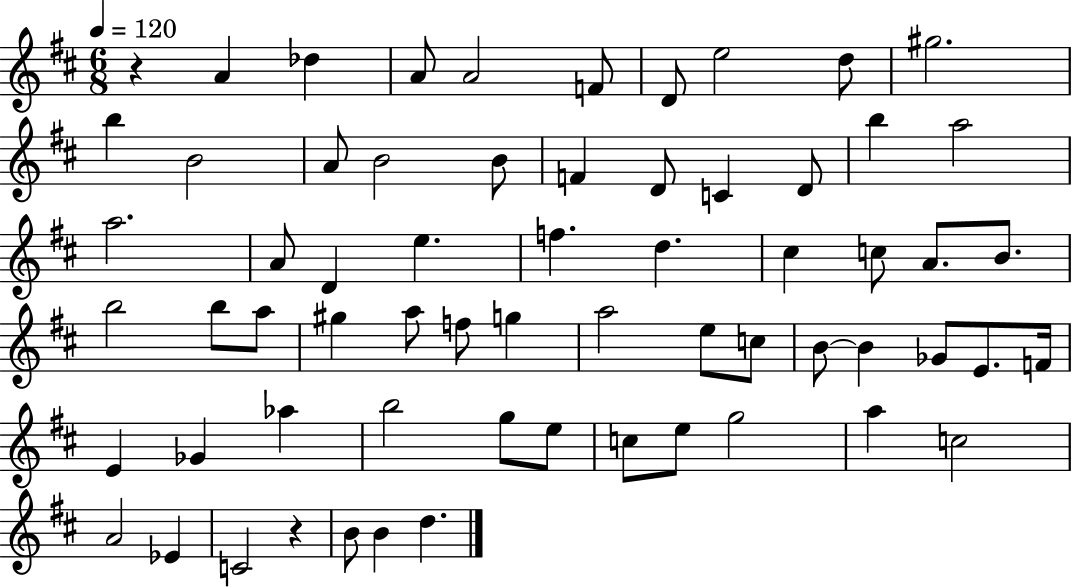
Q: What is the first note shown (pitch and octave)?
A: A4